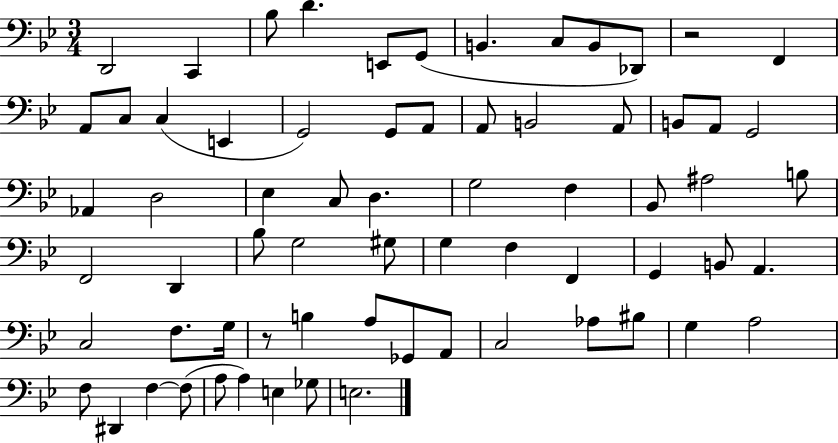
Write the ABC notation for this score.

X:1
T:
M:3/4
L:1/8
K:Bb clef=bass
D,,4 C,,2 | B, D3 =E,, (G,, | =B,,3 C, =B,, _D,,) | z4 F,,2 |
A,, C, (C,2 =E,,2 | G,,4) G,, A,, | A,, =B,,4 A,, | =B,, A,, G,,4 |
_A,,2 D,4 | E,2 C, D,3 | G,4 F,2 | B,, ^A,4 =B, |
F,,4 D,,2 | B, G,4 ^G, | G,2 F,2 F,,2 | G,,2 =B,, A,,3 |
C,4 F,3/2 G,/2 | z =B,2 A, _G,, A,, | C,4 _A, ^B, | G,2 A,4 |
F, ^D,,2 F,2- (F, | A, A,2) =E,2 _G, | =E,6 |]